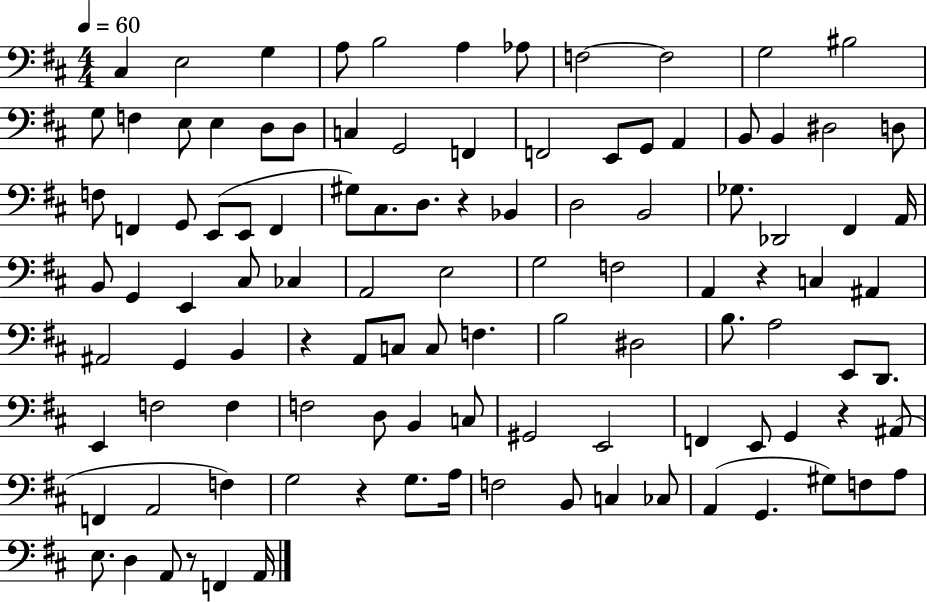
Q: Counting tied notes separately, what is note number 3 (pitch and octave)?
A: G3